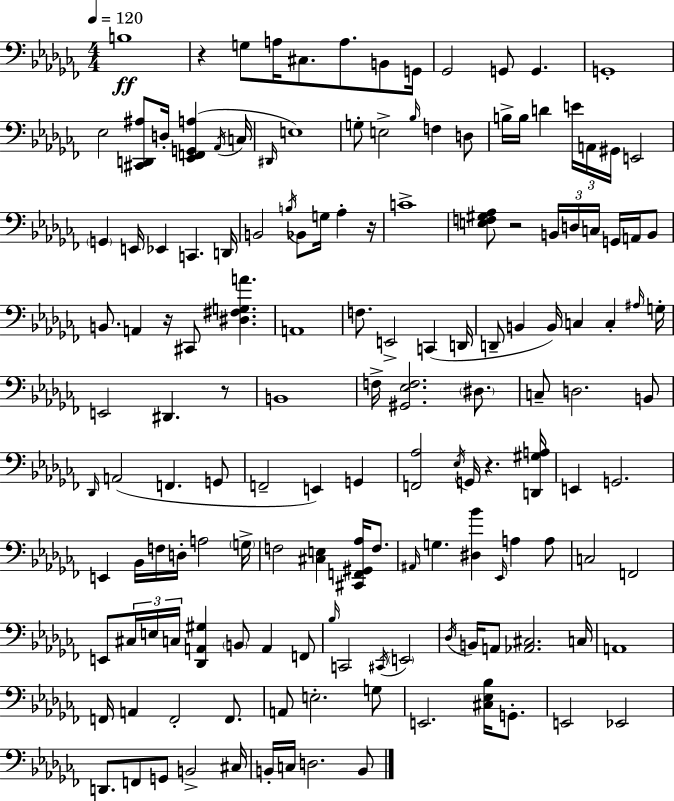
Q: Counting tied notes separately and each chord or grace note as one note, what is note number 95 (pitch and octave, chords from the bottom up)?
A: [C#3,E3]